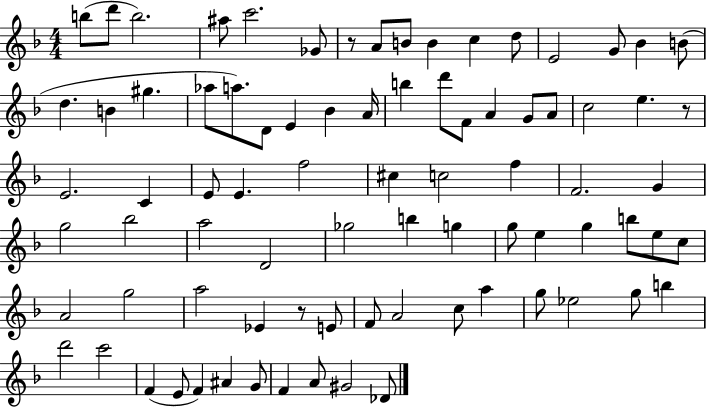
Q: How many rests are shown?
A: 3